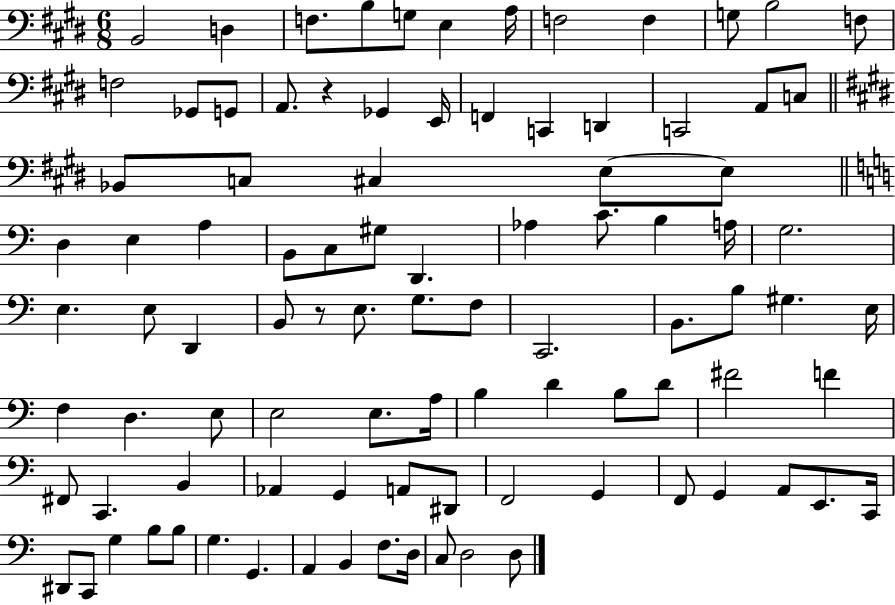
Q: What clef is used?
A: bass